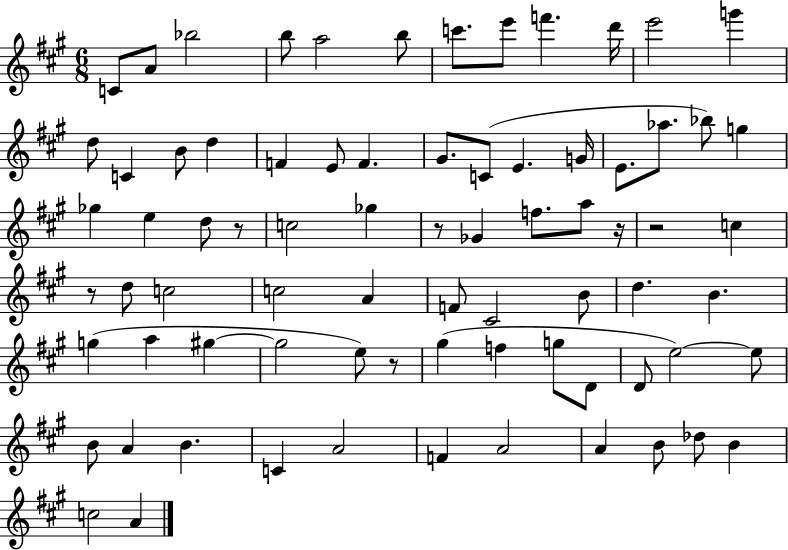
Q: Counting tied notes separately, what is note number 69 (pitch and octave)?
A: C5